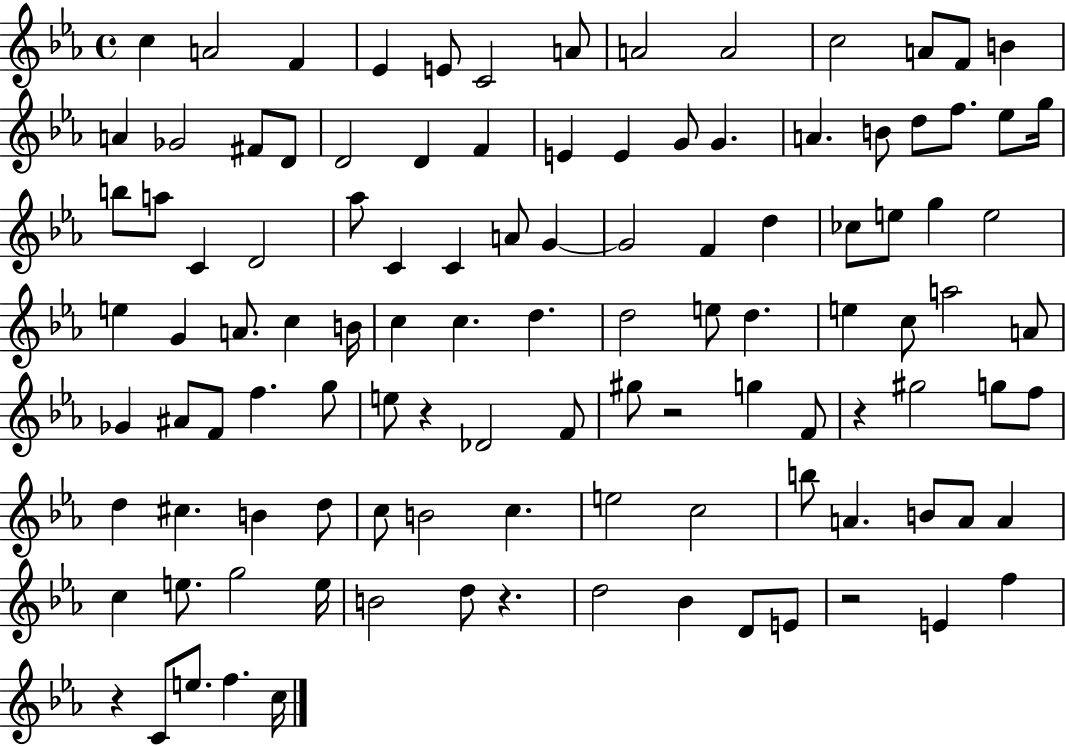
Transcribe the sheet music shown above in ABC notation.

X:1
T:
M:C
L:1/8
K:Eb
c2 =A4 F2 | E2 =E C4 =A | =A4 =A4 | c4 =A F =B2 |
=A2 _G4 ^F D | D4 D2 F2 | =E2 =E2 G G3 | =A3 =B d f3/2 e g/2 |
=b =a C2 D4 | a C2 C2 =A G2- | G4 F2 d2 | _c =e g2 =e4 |
=e2 G2 =A3/2 c2 =B/2 | c2 c3 d3 | d4 =e d3 | =e2 c =a4 =A |
_G2 ^A F f3 =g | =e z2 _D4 F | ^g z4 =g2 F | z2 ^g4 =g f |
d2 ^c3 =B2 d | c =B4 c3 | =e4 c4 | =b =A3 =B =A =A2 |
c2 =e3/2 g4 =e/2 | =B4 d z3 | d4 B2 D =E | z4 =E2 f2 |
z2 C =e3/2 f3 c/2 |]